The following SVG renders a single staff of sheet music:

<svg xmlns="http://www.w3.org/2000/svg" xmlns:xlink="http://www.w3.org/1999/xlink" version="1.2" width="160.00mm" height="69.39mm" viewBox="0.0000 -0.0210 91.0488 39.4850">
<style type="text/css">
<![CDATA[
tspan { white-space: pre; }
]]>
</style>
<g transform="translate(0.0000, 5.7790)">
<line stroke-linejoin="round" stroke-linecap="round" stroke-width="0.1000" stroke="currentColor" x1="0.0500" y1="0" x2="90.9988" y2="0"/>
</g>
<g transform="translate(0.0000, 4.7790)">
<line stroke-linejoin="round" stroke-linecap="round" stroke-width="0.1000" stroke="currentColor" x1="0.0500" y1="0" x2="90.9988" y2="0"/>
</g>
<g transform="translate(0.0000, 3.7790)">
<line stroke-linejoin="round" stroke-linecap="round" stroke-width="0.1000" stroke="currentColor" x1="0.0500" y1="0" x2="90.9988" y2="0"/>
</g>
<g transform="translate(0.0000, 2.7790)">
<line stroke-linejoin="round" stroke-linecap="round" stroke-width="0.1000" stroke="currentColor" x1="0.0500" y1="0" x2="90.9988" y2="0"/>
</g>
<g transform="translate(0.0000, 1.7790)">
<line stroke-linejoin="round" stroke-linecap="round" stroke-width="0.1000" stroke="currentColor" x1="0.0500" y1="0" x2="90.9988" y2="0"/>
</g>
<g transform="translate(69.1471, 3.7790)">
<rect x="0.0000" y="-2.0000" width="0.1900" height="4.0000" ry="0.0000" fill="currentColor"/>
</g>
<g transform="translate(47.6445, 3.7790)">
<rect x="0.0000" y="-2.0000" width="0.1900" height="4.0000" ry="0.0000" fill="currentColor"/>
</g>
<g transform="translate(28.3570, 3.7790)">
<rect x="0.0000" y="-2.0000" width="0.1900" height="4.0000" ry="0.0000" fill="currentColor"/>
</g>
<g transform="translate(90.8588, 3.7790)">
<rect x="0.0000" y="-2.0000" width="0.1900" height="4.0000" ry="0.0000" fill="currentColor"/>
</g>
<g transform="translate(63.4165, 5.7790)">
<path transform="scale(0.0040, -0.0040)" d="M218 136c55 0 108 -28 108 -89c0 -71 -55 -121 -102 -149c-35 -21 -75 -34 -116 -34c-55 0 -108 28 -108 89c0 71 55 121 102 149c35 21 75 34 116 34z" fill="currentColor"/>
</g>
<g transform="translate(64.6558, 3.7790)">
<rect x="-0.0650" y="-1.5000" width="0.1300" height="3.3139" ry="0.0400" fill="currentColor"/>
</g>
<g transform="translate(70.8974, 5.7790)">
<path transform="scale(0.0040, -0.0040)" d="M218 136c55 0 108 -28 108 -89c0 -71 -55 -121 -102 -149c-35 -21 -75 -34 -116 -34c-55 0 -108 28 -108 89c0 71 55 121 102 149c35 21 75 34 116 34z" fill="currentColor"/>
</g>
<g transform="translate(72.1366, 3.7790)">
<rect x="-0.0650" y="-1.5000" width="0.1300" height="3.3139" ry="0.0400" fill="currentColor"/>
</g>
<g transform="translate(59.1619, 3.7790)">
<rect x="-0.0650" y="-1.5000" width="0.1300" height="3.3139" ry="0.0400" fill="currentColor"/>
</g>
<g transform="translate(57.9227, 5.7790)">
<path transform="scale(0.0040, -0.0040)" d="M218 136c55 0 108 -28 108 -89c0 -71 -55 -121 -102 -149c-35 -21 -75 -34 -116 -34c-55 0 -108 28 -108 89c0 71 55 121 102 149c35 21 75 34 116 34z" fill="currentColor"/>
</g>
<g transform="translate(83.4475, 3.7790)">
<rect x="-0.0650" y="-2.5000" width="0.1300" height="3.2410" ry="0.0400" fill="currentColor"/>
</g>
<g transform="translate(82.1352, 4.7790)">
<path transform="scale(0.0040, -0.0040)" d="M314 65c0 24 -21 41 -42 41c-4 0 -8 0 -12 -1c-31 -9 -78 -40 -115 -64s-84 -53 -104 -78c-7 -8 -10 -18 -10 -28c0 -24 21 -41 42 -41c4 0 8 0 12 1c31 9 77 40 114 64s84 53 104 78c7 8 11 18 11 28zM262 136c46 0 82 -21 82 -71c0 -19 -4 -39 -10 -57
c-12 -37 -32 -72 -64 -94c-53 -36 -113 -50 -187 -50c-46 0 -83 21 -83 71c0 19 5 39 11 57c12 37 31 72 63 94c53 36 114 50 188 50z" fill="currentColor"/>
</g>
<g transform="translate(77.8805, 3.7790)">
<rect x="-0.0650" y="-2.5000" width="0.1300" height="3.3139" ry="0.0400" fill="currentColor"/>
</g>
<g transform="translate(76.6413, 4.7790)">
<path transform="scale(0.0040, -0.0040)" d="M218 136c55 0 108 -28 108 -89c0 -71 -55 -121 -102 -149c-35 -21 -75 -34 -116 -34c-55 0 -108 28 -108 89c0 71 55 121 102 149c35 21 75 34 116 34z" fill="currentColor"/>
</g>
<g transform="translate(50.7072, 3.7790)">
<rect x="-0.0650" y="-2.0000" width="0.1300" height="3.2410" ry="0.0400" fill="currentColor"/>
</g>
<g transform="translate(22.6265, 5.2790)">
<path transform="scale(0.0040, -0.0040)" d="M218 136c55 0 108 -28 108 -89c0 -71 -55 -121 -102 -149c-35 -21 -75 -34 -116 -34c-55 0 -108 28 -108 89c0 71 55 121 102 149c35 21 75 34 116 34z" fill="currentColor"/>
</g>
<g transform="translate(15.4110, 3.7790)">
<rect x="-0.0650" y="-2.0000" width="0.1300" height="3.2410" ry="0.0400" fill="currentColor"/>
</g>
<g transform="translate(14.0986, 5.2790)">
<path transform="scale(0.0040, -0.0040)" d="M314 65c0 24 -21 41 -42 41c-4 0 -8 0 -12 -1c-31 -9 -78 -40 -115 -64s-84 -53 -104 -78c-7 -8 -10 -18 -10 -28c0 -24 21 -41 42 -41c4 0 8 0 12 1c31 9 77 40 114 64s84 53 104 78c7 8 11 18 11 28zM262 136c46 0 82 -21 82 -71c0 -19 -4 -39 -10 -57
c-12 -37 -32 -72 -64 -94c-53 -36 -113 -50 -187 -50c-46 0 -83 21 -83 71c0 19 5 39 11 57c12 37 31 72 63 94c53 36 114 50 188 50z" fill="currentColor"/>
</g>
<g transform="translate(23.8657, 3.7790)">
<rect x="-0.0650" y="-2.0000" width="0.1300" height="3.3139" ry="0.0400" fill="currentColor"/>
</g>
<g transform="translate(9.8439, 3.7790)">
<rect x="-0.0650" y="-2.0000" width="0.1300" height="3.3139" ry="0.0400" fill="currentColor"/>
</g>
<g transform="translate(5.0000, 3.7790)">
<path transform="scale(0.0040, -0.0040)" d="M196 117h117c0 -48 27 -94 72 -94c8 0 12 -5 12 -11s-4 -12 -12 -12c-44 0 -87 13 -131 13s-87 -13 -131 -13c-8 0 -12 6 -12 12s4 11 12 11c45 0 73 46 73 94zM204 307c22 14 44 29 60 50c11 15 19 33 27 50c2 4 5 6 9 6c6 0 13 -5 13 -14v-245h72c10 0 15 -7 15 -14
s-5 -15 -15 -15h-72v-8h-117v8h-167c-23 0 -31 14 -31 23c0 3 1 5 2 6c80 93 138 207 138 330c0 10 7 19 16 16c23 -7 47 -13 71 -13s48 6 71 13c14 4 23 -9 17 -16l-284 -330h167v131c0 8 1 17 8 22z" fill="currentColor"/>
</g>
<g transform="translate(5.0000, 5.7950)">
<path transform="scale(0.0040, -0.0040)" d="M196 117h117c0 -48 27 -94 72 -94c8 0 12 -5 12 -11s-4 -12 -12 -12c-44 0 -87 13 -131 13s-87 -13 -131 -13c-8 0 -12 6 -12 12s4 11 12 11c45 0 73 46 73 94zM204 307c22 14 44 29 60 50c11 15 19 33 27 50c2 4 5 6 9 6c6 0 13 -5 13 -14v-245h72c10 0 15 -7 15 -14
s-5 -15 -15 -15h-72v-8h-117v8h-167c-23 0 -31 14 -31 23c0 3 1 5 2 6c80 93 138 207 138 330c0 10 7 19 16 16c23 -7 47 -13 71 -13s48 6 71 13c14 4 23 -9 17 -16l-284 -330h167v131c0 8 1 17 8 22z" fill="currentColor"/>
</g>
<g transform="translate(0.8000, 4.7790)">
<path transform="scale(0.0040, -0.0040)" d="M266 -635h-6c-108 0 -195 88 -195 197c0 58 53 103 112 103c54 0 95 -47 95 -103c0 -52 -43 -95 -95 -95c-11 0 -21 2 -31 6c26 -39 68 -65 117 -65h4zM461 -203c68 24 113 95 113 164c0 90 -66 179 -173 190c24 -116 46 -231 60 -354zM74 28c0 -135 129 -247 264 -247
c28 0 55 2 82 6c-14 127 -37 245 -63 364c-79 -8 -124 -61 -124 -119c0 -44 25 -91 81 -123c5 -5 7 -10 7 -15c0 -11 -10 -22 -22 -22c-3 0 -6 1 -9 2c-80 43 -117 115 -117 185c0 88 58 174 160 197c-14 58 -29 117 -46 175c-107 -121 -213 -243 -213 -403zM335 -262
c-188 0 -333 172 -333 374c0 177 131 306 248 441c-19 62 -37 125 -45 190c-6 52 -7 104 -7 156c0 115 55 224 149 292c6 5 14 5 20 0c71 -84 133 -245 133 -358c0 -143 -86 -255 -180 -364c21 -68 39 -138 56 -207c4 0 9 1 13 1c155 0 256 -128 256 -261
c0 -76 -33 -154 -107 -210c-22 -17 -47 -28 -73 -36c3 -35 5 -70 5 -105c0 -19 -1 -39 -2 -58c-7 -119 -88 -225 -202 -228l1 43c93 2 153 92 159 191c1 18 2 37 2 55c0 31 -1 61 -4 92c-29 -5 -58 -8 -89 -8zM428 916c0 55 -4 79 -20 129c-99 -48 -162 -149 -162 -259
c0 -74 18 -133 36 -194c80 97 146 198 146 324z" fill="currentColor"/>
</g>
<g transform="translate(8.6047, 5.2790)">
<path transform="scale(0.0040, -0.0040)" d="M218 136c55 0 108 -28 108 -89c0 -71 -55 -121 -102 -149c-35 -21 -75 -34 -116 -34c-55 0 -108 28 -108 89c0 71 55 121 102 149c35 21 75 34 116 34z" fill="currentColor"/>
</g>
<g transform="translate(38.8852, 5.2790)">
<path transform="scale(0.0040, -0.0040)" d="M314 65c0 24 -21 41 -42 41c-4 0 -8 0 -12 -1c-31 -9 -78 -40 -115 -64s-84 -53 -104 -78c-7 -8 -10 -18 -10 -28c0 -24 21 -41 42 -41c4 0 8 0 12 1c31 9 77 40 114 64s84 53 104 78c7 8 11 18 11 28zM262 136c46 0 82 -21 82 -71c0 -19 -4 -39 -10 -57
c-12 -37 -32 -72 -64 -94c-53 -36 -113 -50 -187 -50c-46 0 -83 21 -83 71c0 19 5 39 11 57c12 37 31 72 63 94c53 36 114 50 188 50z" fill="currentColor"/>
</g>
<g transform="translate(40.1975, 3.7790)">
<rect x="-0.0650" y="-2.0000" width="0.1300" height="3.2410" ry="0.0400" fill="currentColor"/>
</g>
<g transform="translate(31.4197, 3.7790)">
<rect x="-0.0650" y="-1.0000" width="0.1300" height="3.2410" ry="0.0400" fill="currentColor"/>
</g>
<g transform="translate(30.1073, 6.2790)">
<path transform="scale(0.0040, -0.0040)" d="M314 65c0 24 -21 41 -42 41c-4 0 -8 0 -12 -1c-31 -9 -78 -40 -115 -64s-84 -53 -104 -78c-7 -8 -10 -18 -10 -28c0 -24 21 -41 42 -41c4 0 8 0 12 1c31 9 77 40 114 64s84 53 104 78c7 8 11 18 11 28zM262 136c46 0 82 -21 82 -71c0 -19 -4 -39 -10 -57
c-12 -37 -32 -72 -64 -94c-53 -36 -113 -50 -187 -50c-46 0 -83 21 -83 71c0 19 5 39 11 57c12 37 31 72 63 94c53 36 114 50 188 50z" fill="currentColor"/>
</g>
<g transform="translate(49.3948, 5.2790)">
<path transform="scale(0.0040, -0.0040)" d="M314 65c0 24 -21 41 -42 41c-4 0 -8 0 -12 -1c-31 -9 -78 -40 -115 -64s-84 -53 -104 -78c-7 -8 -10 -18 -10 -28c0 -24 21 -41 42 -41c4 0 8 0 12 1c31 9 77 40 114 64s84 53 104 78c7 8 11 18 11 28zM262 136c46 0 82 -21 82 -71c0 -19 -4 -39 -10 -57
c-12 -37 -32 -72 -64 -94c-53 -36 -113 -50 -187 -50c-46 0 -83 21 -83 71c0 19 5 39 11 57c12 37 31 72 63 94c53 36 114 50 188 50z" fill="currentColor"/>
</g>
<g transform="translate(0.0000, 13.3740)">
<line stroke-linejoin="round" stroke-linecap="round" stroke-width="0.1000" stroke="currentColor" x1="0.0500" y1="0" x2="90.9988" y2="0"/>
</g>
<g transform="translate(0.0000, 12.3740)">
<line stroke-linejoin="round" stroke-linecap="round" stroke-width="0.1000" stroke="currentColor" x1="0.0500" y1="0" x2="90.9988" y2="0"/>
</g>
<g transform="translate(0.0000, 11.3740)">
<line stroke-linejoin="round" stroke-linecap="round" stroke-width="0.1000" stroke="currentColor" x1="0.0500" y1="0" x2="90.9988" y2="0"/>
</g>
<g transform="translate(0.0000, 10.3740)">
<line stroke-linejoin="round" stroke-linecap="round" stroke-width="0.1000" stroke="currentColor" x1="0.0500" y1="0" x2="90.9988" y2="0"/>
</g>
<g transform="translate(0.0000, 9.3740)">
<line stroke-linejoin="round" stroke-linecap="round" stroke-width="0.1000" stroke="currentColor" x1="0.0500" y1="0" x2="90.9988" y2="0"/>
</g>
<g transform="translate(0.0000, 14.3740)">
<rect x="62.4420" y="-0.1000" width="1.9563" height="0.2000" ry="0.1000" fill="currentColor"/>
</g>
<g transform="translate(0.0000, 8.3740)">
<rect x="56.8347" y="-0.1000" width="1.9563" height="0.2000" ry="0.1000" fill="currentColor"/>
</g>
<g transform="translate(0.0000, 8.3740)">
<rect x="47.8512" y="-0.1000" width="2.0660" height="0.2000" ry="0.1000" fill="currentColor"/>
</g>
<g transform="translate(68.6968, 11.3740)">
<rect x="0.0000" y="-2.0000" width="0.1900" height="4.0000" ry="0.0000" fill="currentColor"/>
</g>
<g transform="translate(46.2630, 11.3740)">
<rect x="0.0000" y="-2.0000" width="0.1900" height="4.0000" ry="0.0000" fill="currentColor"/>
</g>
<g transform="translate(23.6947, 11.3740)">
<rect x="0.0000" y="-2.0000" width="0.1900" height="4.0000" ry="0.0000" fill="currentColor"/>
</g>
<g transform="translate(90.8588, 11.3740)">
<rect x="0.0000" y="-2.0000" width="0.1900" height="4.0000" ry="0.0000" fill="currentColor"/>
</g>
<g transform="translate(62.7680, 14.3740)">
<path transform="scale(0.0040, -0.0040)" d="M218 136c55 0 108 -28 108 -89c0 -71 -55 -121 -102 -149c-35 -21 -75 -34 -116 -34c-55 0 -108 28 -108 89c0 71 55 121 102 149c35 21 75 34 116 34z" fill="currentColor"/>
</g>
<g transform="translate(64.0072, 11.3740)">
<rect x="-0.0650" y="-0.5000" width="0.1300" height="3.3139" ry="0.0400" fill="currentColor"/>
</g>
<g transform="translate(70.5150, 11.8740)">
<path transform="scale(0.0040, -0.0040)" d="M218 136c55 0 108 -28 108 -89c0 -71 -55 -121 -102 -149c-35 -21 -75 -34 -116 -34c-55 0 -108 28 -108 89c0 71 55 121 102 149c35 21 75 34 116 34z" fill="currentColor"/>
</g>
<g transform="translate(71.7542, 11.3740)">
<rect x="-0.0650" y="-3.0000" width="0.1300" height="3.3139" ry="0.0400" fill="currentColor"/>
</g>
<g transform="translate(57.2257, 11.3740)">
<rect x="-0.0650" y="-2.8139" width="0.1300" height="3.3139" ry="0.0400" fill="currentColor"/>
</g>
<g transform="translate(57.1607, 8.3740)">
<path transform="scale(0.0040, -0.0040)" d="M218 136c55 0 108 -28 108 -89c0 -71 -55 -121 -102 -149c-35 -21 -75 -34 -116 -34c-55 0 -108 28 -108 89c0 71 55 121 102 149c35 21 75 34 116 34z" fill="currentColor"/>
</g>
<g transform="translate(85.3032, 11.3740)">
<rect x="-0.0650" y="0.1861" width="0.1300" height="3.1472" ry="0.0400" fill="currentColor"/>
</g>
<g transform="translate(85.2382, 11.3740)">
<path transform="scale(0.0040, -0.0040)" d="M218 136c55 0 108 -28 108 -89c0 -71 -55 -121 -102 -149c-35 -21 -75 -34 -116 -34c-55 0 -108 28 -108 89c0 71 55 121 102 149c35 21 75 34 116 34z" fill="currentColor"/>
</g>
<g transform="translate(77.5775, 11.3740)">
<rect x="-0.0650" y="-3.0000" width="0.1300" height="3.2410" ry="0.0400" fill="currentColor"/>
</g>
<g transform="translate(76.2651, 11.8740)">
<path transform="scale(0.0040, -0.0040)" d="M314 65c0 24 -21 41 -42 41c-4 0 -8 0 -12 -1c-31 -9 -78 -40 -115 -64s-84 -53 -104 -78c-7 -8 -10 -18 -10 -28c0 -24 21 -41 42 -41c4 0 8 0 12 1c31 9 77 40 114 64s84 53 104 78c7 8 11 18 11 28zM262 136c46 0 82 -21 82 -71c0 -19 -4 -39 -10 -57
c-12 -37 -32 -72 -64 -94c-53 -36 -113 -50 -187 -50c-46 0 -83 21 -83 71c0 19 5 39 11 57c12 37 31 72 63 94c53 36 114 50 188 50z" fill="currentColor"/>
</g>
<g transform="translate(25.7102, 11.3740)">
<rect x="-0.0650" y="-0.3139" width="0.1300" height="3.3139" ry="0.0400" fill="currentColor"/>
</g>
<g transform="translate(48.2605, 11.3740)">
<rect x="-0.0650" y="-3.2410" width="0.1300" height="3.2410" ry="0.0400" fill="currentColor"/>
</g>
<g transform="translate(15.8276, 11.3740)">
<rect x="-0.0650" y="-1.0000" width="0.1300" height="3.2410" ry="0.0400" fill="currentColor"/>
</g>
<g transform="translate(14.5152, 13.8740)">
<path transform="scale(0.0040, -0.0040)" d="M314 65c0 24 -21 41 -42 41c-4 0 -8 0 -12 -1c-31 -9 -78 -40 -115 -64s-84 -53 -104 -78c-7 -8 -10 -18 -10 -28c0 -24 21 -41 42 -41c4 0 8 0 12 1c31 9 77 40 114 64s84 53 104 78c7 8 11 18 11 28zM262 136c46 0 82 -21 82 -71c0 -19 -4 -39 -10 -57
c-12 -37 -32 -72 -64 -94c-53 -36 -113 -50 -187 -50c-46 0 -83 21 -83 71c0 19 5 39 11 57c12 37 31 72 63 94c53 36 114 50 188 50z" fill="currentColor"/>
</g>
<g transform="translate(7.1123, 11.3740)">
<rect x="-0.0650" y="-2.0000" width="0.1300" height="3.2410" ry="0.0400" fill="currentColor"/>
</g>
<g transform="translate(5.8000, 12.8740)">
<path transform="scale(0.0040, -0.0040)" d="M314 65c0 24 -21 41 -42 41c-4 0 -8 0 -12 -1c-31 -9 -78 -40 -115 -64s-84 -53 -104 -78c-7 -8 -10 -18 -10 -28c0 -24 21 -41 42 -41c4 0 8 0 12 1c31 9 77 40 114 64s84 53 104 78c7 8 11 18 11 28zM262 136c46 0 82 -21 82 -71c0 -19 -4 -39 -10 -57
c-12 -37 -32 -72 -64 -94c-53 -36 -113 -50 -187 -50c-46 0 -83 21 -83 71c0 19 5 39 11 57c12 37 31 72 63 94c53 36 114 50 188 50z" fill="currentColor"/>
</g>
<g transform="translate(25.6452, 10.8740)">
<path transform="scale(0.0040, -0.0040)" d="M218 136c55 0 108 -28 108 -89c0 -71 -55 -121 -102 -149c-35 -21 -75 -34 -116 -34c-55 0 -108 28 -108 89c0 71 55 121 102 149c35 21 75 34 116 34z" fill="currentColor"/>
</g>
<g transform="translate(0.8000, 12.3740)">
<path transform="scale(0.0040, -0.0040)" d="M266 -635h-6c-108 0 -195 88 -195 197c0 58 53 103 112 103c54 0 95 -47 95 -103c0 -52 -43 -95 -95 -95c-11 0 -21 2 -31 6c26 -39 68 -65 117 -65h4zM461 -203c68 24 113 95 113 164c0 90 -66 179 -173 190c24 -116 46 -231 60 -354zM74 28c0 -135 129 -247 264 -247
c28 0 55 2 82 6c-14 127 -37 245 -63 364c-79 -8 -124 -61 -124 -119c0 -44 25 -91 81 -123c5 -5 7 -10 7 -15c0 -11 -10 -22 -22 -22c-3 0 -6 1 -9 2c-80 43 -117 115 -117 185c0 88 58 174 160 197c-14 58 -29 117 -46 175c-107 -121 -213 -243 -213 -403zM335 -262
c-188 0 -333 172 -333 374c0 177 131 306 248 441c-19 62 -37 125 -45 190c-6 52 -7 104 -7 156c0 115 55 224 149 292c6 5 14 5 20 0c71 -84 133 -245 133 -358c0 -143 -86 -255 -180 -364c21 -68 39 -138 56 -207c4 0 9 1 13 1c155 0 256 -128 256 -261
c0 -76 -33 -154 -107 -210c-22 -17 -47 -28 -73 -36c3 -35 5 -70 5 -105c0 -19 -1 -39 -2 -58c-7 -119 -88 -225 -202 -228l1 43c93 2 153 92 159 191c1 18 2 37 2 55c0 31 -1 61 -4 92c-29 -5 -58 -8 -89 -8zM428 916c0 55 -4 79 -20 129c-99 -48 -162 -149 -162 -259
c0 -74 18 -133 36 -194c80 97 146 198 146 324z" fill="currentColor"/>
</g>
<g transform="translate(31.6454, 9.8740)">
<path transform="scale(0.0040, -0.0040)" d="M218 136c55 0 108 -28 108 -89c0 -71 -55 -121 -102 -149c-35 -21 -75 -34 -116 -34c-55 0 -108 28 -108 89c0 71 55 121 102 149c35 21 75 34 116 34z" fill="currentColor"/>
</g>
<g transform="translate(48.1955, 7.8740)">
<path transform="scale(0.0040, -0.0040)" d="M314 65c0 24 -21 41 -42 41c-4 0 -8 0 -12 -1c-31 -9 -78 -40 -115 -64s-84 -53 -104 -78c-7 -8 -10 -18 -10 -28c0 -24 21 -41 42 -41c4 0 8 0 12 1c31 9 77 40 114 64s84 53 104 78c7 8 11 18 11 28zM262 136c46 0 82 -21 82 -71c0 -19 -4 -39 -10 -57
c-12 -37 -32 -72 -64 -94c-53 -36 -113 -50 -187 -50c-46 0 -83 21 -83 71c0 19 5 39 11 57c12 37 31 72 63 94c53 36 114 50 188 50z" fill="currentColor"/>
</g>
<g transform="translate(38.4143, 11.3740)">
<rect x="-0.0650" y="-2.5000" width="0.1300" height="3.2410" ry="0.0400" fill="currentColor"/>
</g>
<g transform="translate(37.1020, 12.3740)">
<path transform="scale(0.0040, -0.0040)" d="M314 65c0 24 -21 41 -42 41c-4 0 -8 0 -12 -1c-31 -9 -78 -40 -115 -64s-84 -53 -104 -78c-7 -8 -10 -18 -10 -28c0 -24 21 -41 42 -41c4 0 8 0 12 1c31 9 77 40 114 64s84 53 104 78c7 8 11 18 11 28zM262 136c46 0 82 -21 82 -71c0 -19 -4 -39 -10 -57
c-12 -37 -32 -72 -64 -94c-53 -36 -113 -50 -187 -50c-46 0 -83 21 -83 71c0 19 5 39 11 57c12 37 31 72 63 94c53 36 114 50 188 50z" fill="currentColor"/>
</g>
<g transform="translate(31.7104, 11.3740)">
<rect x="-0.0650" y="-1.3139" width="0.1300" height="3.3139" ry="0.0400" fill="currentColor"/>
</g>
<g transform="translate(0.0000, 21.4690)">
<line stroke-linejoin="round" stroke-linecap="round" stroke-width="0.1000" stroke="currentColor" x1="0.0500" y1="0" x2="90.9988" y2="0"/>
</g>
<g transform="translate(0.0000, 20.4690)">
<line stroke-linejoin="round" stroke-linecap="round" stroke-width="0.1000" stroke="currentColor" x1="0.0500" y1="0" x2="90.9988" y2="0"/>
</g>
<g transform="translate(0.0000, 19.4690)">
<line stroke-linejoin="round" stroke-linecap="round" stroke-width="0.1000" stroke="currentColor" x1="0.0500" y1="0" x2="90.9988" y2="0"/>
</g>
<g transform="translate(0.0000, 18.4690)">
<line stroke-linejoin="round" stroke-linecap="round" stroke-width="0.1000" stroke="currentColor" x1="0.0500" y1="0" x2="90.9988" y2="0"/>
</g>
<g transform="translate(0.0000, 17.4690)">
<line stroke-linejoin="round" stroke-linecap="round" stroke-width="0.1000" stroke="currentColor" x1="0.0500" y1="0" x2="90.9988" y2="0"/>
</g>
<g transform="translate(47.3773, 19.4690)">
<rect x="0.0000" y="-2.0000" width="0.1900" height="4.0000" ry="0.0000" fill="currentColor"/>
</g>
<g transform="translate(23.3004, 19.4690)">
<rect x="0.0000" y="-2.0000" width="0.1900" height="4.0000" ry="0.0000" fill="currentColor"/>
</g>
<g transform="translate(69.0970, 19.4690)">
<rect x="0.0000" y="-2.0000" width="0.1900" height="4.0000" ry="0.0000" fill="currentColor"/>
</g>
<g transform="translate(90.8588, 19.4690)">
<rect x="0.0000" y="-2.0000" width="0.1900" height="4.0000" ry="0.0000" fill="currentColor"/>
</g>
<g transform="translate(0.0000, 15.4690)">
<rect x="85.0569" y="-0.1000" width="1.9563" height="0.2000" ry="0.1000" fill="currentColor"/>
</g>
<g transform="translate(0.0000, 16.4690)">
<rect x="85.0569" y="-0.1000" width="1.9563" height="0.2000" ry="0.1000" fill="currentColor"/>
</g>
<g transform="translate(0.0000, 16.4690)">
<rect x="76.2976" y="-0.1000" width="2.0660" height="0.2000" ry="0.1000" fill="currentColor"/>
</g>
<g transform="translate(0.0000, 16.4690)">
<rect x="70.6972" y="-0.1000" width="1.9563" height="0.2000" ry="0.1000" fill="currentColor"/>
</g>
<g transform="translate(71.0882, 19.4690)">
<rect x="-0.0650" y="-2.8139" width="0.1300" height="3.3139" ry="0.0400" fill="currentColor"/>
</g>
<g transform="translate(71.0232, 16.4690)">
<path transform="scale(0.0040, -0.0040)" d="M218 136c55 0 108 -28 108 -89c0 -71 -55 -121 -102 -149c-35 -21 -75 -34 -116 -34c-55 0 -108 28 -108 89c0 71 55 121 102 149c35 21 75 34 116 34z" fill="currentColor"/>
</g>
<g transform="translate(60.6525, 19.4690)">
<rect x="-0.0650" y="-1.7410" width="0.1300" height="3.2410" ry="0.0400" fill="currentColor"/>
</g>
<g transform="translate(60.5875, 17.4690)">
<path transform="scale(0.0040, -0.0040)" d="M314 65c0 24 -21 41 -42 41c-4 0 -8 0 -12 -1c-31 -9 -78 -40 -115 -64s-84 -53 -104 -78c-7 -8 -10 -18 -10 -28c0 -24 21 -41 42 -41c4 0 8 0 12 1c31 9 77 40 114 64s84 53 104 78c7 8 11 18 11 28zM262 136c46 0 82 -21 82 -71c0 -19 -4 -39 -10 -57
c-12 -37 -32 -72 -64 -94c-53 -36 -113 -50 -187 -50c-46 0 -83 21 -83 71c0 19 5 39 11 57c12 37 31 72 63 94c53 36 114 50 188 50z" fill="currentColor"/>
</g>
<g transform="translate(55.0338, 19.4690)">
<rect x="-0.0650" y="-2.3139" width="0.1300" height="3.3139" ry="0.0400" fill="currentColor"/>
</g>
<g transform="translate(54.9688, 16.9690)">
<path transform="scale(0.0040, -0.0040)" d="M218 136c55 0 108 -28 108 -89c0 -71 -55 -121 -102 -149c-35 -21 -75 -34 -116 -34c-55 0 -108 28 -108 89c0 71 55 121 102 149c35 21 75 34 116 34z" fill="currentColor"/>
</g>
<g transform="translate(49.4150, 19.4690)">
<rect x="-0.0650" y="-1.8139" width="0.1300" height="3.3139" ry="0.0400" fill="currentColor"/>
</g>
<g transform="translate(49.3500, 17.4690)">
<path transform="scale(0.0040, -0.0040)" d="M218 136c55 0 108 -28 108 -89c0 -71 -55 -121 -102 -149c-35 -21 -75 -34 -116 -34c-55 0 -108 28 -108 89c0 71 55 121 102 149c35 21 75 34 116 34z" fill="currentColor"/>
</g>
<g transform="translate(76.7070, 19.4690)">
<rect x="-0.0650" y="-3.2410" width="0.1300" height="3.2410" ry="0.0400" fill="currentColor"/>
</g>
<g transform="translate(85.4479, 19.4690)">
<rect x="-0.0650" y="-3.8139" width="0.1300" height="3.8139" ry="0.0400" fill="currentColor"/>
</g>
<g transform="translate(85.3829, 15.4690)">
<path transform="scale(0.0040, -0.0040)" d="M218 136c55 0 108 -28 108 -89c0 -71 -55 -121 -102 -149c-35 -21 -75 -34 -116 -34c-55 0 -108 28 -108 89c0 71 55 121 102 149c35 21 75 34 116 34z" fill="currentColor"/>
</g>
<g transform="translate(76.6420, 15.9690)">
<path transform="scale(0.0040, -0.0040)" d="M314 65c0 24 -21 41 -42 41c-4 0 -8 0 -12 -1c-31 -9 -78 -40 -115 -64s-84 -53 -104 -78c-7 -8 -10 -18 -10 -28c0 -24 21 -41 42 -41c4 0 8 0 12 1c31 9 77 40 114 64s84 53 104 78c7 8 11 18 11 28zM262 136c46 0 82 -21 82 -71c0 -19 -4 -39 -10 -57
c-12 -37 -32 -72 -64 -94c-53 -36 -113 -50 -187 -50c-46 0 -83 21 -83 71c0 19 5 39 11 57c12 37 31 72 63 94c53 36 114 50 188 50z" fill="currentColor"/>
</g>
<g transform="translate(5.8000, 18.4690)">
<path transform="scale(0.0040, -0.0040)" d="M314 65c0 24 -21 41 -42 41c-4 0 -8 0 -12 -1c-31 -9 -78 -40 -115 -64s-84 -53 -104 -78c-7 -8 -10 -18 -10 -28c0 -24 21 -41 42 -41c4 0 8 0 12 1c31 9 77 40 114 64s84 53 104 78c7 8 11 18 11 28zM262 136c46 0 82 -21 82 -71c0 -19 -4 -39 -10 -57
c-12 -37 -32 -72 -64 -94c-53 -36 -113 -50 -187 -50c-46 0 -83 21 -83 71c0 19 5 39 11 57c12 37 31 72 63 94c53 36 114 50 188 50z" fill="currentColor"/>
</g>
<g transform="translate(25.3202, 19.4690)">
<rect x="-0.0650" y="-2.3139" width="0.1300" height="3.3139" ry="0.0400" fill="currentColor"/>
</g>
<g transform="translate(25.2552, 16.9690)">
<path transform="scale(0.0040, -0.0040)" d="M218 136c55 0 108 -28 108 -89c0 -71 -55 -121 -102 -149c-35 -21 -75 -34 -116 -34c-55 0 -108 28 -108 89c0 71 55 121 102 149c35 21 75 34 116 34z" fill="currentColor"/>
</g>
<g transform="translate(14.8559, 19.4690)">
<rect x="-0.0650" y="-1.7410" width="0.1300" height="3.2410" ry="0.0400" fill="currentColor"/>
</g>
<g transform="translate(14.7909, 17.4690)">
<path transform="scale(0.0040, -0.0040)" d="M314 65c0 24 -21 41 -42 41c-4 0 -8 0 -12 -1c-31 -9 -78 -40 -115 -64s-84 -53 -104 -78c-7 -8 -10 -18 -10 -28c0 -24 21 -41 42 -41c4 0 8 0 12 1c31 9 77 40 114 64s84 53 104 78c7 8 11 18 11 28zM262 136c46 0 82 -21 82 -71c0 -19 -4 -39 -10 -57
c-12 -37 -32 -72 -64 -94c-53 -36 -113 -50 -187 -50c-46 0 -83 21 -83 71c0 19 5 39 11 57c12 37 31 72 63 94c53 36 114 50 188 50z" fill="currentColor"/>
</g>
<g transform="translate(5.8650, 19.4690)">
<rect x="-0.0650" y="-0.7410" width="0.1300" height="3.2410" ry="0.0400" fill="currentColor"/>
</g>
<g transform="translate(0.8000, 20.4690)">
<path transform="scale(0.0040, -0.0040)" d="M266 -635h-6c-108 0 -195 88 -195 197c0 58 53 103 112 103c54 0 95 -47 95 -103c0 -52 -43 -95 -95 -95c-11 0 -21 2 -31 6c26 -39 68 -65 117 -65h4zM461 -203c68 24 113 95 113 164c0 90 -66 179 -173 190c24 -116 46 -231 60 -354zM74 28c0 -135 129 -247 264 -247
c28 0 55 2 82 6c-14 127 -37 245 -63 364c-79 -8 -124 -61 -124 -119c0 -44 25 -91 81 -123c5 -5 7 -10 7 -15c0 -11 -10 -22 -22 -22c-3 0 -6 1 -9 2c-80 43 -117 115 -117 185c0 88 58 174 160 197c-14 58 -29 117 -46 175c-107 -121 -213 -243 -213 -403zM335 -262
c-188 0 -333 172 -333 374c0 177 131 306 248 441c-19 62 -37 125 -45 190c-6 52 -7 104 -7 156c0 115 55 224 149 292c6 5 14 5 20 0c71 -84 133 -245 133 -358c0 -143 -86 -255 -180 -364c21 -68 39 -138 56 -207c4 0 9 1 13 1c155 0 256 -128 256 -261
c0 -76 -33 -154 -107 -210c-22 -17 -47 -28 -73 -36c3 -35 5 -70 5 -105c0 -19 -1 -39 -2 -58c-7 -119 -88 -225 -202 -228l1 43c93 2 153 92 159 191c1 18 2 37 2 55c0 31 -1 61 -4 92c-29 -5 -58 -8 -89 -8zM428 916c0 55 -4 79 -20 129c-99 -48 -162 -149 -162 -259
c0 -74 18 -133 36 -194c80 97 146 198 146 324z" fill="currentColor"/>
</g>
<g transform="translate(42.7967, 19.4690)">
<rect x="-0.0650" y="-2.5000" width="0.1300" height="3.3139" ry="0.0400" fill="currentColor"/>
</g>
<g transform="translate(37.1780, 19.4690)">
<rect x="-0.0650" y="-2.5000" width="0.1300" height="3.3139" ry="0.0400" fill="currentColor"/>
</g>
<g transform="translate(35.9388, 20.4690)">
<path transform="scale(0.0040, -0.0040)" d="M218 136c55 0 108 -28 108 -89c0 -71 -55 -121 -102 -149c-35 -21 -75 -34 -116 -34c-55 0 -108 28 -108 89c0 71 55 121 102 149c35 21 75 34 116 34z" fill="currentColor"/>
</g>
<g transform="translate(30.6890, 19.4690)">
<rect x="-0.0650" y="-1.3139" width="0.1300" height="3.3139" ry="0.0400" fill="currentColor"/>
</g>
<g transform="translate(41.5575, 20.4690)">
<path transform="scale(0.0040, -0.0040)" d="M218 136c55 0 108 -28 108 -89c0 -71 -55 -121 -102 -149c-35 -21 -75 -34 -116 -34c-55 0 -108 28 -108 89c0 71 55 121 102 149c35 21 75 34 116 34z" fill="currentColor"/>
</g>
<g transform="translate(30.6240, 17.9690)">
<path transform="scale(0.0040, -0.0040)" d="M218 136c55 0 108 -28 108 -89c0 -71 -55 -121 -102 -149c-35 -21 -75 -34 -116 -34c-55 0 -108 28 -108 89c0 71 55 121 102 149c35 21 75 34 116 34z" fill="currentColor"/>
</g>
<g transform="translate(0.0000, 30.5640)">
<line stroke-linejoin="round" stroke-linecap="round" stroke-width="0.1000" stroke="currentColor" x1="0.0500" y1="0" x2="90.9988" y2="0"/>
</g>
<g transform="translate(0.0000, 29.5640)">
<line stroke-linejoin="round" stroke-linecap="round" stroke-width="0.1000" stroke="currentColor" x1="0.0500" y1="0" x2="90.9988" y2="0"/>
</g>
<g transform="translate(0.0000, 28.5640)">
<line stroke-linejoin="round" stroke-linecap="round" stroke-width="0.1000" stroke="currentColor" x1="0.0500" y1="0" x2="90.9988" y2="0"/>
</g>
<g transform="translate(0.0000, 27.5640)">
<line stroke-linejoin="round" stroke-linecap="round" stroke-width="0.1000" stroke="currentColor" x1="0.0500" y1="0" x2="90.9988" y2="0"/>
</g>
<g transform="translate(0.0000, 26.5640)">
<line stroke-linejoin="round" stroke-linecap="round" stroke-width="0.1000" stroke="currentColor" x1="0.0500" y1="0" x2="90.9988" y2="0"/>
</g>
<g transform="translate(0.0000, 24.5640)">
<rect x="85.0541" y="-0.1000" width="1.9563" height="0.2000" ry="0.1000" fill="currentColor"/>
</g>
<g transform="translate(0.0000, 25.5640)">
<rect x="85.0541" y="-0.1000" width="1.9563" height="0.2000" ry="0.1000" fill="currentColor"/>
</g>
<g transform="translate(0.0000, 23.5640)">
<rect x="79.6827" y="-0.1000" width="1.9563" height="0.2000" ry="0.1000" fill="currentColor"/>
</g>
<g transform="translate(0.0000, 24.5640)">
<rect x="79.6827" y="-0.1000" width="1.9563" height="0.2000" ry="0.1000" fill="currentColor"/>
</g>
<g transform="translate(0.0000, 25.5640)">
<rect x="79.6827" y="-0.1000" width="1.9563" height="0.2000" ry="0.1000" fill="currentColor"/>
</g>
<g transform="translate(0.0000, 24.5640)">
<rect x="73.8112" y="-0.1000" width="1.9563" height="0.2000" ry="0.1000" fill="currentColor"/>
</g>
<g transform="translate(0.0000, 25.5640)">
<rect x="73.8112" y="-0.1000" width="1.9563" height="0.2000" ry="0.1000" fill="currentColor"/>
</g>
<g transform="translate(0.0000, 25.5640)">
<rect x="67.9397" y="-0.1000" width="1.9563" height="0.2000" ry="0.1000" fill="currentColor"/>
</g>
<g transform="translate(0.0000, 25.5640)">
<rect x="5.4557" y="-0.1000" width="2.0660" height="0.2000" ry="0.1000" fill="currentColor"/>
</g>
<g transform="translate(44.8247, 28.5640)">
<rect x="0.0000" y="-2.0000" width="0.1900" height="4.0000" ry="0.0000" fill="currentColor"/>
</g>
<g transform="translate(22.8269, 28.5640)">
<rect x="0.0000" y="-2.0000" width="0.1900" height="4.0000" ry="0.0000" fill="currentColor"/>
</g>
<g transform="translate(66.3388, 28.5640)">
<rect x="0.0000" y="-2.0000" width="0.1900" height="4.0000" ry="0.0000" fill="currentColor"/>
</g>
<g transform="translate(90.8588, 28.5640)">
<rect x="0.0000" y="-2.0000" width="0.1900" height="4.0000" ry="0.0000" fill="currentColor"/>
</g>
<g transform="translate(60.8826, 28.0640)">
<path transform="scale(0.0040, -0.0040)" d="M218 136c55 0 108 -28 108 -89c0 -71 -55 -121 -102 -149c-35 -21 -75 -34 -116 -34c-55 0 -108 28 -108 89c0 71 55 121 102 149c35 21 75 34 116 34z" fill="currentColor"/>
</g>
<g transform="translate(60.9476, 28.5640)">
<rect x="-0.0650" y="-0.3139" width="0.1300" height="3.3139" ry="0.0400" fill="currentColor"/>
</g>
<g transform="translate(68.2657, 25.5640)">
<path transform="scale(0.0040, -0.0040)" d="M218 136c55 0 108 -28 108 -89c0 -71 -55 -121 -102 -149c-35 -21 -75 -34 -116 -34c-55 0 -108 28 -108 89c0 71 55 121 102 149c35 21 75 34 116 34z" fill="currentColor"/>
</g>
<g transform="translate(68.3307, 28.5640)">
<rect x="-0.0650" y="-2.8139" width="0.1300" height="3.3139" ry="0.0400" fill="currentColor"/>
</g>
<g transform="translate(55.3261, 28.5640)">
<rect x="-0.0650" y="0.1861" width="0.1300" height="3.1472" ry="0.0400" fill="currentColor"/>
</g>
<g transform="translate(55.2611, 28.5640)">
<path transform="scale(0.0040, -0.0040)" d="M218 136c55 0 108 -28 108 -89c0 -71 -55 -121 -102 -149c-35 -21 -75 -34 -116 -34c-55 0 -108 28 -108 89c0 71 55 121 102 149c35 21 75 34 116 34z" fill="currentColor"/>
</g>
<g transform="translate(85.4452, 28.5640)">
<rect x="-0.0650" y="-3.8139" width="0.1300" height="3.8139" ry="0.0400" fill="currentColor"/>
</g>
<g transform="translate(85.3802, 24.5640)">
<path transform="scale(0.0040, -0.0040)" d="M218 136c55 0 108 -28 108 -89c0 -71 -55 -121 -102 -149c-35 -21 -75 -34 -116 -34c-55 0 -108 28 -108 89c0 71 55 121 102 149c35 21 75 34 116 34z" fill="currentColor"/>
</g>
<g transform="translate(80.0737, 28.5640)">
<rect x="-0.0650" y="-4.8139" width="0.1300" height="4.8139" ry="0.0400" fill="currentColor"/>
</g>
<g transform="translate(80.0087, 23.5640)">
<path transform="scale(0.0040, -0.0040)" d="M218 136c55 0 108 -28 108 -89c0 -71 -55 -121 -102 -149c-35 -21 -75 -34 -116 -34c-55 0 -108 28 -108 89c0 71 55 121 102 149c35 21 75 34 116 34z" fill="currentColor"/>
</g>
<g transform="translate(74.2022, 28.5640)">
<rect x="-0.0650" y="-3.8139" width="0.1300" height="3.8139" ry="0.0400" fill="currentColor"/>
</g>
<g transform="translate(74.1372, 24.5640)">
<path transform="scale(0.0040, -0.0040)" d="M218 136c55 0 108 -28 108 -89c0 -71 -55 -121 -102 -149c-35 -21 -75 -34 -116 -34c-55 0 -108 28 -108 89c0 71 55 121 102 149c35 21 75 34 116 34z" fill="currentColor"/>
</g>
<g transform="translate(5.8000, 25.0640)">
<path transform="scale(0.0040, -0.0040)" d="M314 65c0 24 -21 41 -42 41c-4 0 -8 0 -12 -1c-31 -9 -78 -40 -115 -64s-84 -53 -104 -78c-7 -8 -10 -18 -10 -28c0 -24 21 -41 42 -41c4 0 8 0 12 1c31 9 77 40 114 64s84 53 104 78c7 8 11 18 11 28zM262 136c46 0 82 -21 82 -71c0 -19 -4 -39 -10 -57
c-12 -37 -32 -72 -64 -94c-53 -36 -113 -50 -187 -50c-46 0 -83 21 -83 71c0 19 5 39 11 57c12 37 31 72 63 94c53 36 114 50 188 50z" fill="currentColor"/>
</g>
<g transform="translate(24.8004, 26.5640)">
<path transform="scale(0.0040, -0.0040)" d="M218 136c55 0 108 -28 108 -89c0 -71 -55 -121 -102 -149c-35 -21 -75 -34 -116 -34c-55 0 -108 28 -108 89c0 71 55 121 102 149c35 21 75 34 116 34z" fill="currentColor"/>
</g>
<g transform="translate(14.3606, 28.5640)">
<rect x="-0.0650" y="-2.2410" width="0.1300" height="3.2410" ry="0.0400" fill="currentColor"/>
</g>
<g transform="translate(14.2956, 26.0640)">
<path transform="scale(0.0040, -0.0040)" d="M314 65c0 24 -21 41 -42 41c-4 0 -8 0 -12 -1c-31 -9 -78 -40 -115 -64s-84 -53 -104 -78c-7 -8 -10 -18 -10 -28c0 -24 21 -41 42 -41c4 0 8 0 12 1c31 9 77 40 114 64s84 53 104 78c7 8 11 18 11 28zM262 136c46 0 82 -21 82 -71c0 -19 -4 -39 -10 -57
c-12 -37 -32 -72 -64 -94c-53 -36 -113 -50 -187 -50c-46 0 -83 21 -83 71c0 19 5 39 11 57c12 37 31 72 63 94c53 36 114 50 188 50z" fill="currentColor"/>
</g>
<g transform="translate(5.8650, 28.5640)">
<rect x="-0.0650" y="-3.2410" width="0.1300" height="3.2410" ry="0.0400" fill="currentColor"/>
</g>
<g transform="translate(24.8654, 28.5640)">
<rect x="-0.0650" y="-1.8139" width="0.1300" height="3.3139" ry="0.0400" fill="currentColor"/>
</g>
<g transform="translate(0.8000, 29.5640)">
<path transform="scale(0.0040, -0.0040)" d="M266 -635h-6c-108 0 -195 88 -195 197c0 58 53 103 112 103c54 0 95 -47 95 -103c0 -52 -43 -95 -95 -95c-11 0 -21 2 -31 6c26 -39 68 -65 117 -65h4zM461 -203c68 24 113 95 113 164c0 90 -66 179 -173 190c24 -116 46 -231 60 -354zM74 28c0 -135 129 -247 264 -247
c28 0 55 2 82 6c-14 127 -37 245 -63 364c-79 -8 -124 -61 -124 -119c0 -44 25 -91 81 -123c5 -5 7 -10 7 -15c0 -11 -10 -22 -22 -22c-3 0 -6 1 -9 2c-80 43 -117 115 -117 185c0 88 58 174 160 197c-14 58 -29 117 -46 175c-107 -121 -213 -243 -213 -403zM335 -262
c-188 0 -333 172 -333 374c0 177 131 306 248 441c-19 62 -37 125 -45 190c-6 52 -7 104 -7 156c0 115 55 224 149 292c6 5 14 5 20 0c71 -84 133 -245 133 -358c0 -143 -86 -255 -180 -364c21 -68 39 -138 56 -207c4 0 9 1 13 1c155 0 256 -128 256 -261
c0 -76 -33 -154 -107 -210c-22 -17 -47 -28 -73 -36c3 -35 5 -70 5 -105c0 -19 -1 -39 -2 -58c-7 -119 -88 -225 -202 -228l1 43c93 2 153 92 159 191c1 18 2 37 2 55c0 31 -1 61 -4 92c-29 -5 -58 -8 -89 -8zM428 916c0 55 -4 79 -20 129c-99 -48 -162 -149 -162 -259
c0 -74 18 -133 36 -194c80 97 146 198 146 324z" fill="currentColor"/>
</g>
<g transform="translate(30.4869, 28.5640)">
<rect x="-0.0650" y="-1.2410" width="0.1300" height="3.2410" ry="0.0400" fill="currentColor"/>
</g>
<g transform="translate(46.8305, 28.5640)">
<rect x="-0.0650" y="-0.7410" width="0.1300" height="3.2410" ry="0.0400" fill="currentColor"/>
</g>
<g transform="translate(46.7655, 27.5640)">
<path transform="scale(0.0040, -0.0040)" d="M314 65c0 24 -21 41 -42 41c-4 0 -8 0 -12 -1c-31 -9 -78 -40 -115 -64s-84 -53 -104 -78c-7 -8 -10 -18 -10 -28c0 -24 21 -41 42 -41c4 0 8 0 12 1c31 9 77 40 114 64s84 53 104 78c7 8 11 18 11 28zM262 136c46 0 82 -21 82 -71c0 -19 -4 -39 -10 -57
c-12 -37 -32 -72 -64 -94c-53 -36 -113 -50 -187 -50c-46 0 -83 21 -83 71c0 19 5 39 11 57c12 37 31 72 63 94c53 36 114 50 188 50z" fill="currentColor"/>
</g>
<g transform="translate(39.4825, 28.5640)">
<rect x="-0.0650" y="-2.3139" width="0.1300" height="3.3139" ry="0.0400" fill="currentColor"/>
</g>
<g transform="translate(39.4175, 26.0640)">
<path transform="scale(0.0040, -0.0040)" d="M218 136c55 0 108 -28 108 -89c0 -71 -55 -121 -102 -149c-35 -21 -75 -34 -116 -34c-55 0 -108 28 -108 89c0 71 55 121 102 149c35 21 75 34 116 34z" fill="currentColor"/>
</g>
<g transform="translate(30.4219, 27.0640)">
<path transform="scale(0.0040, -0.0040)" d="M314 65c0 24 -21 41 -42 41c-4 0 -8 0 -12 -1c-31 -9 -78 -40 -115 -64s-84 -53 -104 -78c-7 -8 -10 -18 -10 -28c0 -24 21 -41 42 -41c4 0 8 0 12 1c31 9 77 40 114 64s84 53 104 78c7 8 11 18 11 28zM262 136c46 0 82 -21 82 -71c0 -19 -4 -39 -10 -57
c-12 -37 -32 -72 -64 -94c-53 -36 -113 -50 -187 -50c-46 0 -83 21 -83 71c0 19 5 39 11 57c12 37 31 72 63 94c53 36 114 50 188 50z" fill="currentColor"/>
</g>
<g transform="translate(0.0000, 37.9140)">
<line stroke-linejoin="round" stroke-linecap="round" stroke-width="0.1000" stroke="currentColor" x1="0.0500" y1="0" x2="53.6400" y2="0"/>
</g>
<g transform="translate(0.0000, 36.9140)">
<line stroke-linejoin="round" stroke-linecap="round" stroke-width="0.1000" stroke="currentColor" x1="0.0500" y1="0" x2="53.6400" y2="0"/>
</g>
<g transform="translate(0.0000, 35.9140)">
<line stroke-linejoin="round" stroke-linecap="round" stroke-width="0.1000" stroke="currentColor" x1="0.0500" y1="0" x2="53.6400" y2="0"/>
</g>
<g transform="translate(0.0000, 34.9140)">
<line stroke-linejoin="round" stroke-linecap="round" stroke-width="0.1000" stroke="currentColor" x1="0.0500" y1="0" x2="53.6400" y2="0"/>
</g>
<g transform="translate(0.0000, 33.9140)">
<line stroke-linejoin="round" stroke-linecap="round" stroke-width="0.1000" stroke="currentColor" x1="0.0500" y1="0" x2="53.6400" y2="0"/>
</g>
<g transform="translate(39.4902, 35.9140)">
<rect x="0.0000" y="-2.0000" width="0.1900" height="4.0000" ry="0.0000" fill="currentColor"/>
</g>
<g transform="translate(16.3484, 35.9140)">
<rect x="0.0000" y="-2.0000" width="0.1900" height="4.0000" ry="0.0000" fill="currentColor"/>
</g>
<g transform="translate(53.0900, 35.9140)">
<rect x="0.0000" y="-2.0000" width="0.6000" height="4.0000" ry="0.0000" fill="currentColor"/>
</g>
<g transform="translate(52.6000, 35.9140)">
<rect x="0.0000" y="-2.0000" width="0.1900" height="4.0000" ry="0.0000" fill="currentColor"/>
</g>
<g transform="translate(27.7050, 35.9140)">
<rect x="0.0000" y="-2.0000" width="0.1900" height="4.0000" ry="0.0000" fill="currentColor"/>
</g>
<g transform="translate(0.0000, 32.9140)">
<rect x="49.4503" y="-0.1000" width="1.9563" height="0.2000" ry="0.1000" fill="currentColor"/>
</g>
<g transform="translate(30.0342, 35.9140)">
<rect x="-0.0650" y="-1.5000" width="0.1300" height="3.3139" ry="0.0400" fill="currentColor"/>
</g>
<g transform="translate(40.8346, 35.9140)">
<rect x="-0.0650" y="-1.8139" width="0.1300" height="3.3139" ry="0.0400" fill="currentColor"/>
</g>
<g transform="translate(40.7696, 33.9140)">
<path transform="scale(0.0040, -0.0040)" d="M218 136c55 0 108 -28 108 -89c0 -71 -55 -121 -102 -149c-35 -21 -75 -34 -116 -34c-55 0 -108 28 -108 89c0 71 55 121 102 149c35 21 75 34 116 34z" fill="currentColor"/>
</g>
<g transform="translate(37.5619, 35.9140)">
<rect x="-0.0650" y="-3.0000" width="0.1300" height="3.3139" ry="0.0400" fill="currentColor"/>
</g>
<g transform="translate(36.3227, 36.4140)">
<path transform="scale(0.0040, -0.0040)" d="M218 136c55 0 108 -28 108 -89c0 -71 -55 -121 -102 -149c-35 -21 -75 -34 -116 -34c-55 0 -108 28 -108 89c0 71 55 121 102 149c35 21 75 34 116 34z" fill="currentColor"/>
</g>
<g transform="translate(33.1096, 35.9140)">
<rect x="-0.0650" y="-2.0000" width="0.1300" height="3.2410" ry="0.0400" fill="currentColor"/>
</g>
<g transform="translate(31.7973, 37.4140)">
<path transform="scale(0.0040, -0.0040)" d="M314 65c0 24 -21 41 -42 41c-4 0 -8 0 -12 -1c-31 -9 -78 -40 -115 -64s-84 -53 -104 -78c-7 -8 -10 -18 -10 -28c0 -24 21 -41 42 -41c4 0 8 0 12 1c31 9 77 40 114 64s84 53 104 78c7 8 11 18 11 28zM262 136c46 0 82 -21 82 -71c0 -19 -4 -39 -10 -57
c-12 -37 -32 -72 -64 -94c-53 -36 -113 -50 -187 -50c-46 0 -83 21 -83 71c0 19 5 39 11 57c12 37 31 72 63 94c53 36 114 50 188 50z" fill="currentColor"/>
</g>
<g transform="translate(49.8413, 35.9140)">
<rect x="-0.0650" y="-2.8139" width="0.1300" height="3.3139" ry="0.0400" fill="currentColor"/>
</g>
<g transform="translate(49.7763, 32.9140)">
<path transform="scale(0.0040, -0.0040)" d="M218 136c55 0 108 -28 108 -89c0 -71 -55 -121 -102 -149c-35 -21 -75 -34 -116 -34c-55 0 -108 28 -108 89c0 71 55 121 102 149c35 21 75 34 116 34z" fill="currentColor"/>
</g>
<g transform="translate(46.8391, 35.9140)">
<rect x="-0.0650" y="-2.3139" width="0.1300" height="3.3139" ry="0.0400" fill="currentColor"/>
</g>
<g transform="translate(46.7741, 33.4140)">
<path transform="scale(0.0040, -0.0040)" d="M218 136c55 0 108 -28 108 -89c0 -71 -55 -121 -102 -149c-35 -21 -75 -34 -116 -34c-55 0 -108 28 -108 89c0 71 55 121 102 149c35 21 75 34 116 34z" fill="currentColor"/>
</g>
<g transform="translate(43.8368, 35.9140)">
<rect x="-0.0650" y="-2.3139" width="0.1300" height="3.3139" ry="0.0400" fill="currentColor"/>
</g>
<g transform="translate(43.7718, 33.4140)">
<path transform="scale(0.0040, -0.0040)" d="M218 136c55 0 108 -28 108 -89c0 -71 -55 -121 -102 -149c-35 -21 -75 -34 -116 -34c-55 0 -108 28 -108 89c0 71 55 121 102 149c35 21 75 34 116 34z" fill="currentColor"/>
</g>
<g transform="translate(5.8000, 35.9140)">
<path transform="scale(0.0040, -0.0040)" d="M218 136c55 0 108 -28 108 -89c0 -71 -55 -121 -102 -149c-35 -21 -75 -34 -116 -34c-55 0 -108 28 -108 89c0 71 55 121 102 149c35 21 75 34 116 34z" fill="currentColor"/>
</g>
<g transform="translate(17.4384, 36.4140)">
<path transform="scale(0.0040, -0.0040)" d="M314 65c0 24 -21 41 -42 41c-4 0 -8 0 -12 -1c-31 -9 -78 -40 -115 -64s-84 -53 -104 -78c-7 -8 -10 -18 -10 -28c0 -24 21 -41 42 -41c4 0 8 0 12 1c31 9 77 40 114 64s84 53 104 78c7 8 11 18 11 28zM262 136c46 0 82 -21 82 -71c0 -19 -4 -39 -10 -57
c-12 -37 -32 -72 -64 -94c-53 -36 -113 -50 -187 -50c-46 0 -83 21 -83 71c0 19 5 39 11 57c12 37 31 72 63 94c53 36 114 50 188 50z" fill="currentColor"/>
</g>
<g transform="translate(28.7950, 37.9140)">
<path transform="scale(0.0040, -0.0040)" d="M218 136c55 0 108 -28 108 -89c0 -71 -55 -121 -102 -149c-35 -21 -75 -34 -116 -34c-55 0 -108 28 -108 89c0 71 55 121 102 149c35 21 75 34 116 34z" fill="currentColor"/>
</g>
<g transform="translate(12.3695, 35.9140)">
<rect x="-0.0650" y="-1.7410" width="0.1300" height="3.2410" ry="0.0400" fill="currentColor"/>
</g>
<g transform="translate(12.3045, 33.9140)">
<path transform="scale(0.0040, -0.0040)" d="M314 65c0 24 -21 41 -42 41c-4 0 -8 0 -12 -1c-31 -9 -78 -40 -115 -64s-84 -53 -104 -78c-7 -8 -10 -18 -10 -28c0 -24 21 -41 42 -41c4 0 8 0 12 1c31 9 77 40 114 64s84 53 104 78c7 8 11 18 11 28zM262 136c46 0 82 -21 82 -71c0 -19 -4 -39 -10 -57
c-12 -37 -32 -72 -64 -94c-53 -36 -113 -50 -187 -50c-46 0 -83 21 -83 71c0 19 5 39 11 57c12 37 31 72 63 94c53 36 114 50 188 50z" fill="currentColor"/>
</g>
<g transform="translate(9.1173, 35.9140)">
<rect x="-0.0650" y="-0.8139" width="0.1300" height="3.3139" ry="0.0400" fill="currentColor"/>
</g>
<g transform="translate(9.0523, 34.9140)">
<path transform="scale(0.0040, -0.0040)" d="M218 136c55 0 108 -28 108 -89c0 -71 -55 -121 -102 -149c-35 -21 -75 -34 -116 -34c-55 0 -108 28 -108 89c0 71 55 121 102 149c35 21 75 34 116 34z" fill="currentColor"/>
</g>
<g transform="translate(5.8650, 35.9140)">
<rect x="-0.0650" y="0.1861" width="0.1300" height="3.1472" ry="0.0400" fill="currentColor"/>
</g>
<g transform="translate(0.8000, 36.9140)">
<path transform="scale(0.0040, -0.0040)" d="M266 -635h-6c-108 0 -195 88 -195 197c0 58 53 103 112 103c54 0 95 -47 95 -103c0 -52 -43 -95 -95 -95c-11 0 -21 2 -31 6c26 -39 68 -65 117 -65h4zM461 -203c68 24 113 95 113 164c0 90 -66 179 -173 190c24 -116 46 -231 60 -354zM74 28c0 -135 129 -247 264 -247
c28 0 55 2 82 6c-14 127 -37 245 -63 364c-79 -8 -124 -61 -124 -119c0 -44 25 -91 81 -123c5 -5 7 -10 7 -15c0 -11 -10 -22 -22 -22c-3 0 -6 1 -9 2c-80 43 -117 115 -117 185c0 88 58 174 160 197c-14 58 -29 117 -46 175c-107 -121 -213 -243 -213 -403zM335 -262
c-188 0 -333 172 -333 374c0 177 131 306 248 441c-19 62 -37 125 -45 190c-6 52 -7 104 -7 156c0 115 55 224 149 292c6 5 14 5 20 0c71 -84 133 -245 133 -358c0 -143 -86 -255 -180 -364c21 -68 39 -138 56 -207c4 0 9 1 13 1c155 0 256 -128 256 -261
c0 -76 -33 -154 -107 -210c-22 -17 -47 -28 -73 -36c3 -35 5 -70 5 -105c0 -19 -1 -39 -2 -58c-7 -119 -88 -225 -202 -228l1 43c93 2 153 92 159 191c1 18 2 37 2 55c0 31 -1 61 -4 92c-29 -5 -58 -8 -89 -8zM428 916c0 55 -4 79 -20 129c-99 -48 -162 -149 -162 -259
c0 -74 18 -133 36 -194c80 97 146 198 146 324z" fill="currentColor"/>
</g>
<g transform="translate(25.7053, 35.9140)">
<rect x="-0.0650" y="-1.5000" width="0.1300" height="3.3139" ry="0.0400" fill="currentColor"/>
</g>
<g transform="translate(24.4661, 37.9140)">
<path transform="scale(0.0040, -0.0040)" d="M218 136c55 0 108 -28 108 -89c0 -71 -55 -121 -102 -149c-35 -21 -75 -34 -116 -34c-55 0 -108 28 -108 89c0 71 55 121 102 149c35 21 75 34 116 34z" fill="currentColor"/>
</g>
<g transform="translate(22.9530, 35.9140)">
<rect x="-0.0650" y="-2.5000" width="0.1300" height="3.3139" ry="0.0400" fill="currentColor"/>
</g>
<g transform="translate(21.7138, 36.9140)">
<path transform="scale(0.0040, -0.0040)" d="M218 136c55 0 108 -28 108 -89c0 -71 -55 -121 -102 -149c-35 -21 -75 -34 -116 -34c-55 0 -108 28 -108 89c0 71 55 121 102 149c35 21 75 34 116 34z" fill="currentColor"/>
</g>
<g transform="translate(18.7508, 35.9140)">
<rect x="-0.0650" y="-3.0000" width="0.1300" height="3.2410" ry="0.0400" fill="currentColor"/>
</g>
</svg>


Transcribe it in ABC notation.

X:1
T:
M:4/4
L:1/8
K:C
F2 F4 F2 | D4 F4 | F4 E2 E2 | E2 G2 G4 |
F4 D4 | c2 e2 G4 | b4 a2 C2 | A2 A4 B2 |
d4 f4 | g2 e2 G2 G2 | f2 g2 f4 | a2 b4 c'2 |
b4 g4 | f2 e4 g2 | d4 B2 c2 | a2 c'2 e'2 c'2 |
B2 d2 f4 | A4 G2 E2 | E2 F4 A2 | f2 g2 g2 a2 |]